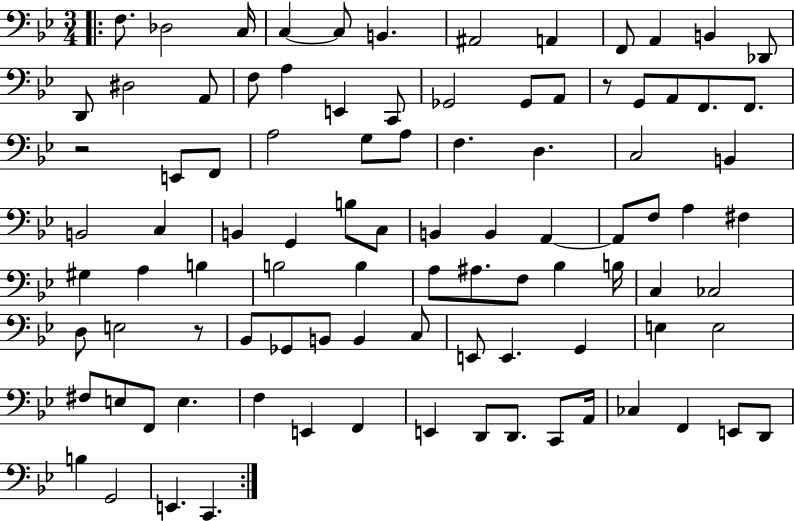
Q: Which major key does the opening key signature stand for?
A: Bb major